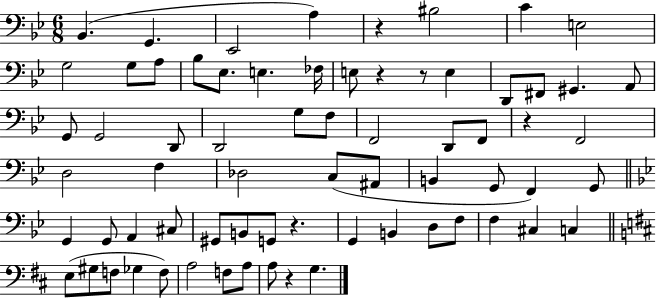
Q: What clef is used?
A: bass